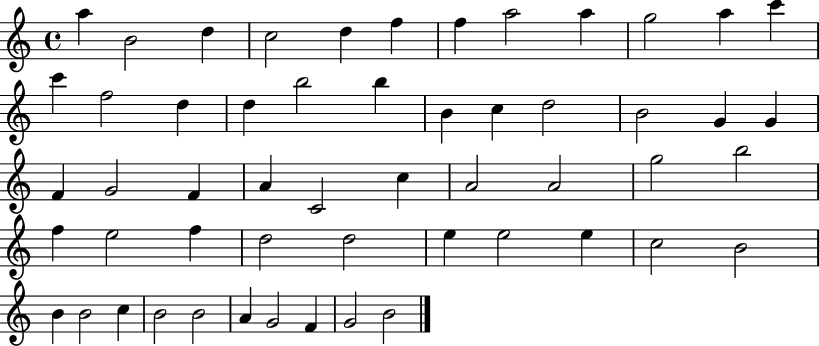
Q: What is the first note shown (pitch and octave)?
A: A5